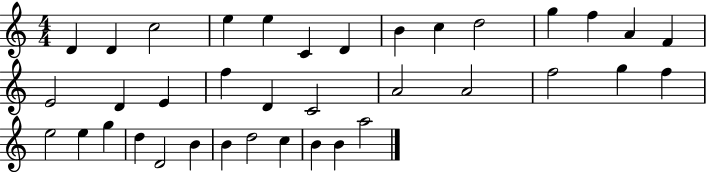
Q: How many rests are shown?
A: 0